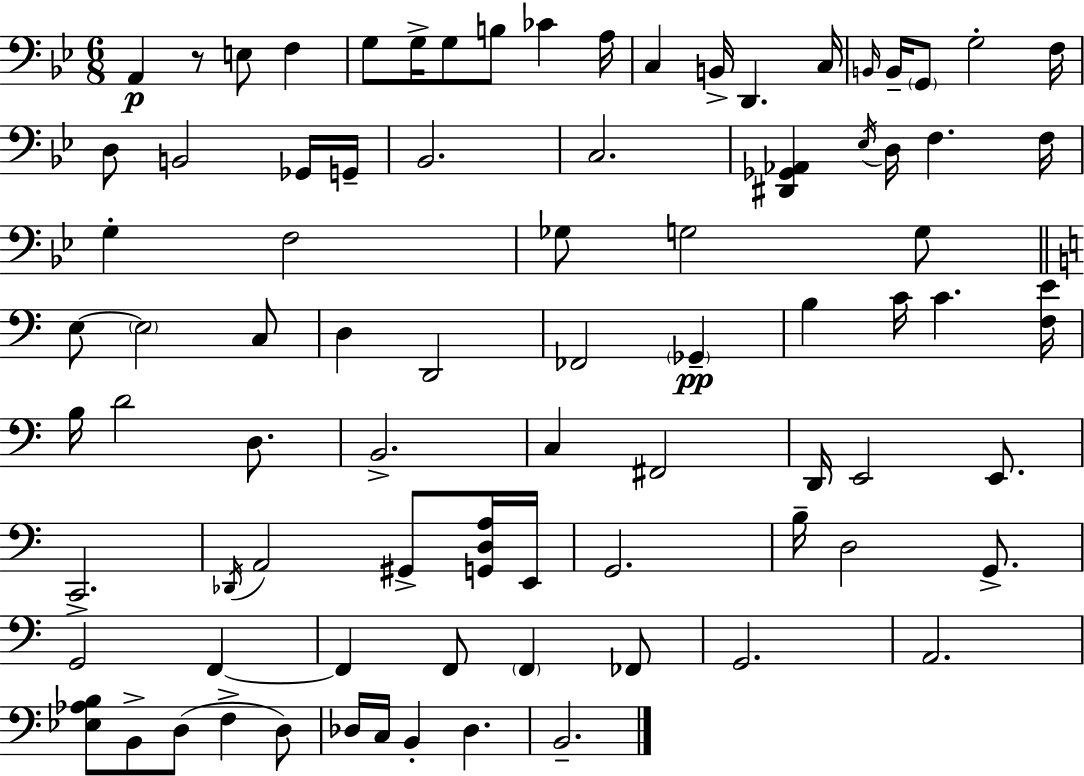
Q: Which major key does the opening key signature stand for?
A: Bb major